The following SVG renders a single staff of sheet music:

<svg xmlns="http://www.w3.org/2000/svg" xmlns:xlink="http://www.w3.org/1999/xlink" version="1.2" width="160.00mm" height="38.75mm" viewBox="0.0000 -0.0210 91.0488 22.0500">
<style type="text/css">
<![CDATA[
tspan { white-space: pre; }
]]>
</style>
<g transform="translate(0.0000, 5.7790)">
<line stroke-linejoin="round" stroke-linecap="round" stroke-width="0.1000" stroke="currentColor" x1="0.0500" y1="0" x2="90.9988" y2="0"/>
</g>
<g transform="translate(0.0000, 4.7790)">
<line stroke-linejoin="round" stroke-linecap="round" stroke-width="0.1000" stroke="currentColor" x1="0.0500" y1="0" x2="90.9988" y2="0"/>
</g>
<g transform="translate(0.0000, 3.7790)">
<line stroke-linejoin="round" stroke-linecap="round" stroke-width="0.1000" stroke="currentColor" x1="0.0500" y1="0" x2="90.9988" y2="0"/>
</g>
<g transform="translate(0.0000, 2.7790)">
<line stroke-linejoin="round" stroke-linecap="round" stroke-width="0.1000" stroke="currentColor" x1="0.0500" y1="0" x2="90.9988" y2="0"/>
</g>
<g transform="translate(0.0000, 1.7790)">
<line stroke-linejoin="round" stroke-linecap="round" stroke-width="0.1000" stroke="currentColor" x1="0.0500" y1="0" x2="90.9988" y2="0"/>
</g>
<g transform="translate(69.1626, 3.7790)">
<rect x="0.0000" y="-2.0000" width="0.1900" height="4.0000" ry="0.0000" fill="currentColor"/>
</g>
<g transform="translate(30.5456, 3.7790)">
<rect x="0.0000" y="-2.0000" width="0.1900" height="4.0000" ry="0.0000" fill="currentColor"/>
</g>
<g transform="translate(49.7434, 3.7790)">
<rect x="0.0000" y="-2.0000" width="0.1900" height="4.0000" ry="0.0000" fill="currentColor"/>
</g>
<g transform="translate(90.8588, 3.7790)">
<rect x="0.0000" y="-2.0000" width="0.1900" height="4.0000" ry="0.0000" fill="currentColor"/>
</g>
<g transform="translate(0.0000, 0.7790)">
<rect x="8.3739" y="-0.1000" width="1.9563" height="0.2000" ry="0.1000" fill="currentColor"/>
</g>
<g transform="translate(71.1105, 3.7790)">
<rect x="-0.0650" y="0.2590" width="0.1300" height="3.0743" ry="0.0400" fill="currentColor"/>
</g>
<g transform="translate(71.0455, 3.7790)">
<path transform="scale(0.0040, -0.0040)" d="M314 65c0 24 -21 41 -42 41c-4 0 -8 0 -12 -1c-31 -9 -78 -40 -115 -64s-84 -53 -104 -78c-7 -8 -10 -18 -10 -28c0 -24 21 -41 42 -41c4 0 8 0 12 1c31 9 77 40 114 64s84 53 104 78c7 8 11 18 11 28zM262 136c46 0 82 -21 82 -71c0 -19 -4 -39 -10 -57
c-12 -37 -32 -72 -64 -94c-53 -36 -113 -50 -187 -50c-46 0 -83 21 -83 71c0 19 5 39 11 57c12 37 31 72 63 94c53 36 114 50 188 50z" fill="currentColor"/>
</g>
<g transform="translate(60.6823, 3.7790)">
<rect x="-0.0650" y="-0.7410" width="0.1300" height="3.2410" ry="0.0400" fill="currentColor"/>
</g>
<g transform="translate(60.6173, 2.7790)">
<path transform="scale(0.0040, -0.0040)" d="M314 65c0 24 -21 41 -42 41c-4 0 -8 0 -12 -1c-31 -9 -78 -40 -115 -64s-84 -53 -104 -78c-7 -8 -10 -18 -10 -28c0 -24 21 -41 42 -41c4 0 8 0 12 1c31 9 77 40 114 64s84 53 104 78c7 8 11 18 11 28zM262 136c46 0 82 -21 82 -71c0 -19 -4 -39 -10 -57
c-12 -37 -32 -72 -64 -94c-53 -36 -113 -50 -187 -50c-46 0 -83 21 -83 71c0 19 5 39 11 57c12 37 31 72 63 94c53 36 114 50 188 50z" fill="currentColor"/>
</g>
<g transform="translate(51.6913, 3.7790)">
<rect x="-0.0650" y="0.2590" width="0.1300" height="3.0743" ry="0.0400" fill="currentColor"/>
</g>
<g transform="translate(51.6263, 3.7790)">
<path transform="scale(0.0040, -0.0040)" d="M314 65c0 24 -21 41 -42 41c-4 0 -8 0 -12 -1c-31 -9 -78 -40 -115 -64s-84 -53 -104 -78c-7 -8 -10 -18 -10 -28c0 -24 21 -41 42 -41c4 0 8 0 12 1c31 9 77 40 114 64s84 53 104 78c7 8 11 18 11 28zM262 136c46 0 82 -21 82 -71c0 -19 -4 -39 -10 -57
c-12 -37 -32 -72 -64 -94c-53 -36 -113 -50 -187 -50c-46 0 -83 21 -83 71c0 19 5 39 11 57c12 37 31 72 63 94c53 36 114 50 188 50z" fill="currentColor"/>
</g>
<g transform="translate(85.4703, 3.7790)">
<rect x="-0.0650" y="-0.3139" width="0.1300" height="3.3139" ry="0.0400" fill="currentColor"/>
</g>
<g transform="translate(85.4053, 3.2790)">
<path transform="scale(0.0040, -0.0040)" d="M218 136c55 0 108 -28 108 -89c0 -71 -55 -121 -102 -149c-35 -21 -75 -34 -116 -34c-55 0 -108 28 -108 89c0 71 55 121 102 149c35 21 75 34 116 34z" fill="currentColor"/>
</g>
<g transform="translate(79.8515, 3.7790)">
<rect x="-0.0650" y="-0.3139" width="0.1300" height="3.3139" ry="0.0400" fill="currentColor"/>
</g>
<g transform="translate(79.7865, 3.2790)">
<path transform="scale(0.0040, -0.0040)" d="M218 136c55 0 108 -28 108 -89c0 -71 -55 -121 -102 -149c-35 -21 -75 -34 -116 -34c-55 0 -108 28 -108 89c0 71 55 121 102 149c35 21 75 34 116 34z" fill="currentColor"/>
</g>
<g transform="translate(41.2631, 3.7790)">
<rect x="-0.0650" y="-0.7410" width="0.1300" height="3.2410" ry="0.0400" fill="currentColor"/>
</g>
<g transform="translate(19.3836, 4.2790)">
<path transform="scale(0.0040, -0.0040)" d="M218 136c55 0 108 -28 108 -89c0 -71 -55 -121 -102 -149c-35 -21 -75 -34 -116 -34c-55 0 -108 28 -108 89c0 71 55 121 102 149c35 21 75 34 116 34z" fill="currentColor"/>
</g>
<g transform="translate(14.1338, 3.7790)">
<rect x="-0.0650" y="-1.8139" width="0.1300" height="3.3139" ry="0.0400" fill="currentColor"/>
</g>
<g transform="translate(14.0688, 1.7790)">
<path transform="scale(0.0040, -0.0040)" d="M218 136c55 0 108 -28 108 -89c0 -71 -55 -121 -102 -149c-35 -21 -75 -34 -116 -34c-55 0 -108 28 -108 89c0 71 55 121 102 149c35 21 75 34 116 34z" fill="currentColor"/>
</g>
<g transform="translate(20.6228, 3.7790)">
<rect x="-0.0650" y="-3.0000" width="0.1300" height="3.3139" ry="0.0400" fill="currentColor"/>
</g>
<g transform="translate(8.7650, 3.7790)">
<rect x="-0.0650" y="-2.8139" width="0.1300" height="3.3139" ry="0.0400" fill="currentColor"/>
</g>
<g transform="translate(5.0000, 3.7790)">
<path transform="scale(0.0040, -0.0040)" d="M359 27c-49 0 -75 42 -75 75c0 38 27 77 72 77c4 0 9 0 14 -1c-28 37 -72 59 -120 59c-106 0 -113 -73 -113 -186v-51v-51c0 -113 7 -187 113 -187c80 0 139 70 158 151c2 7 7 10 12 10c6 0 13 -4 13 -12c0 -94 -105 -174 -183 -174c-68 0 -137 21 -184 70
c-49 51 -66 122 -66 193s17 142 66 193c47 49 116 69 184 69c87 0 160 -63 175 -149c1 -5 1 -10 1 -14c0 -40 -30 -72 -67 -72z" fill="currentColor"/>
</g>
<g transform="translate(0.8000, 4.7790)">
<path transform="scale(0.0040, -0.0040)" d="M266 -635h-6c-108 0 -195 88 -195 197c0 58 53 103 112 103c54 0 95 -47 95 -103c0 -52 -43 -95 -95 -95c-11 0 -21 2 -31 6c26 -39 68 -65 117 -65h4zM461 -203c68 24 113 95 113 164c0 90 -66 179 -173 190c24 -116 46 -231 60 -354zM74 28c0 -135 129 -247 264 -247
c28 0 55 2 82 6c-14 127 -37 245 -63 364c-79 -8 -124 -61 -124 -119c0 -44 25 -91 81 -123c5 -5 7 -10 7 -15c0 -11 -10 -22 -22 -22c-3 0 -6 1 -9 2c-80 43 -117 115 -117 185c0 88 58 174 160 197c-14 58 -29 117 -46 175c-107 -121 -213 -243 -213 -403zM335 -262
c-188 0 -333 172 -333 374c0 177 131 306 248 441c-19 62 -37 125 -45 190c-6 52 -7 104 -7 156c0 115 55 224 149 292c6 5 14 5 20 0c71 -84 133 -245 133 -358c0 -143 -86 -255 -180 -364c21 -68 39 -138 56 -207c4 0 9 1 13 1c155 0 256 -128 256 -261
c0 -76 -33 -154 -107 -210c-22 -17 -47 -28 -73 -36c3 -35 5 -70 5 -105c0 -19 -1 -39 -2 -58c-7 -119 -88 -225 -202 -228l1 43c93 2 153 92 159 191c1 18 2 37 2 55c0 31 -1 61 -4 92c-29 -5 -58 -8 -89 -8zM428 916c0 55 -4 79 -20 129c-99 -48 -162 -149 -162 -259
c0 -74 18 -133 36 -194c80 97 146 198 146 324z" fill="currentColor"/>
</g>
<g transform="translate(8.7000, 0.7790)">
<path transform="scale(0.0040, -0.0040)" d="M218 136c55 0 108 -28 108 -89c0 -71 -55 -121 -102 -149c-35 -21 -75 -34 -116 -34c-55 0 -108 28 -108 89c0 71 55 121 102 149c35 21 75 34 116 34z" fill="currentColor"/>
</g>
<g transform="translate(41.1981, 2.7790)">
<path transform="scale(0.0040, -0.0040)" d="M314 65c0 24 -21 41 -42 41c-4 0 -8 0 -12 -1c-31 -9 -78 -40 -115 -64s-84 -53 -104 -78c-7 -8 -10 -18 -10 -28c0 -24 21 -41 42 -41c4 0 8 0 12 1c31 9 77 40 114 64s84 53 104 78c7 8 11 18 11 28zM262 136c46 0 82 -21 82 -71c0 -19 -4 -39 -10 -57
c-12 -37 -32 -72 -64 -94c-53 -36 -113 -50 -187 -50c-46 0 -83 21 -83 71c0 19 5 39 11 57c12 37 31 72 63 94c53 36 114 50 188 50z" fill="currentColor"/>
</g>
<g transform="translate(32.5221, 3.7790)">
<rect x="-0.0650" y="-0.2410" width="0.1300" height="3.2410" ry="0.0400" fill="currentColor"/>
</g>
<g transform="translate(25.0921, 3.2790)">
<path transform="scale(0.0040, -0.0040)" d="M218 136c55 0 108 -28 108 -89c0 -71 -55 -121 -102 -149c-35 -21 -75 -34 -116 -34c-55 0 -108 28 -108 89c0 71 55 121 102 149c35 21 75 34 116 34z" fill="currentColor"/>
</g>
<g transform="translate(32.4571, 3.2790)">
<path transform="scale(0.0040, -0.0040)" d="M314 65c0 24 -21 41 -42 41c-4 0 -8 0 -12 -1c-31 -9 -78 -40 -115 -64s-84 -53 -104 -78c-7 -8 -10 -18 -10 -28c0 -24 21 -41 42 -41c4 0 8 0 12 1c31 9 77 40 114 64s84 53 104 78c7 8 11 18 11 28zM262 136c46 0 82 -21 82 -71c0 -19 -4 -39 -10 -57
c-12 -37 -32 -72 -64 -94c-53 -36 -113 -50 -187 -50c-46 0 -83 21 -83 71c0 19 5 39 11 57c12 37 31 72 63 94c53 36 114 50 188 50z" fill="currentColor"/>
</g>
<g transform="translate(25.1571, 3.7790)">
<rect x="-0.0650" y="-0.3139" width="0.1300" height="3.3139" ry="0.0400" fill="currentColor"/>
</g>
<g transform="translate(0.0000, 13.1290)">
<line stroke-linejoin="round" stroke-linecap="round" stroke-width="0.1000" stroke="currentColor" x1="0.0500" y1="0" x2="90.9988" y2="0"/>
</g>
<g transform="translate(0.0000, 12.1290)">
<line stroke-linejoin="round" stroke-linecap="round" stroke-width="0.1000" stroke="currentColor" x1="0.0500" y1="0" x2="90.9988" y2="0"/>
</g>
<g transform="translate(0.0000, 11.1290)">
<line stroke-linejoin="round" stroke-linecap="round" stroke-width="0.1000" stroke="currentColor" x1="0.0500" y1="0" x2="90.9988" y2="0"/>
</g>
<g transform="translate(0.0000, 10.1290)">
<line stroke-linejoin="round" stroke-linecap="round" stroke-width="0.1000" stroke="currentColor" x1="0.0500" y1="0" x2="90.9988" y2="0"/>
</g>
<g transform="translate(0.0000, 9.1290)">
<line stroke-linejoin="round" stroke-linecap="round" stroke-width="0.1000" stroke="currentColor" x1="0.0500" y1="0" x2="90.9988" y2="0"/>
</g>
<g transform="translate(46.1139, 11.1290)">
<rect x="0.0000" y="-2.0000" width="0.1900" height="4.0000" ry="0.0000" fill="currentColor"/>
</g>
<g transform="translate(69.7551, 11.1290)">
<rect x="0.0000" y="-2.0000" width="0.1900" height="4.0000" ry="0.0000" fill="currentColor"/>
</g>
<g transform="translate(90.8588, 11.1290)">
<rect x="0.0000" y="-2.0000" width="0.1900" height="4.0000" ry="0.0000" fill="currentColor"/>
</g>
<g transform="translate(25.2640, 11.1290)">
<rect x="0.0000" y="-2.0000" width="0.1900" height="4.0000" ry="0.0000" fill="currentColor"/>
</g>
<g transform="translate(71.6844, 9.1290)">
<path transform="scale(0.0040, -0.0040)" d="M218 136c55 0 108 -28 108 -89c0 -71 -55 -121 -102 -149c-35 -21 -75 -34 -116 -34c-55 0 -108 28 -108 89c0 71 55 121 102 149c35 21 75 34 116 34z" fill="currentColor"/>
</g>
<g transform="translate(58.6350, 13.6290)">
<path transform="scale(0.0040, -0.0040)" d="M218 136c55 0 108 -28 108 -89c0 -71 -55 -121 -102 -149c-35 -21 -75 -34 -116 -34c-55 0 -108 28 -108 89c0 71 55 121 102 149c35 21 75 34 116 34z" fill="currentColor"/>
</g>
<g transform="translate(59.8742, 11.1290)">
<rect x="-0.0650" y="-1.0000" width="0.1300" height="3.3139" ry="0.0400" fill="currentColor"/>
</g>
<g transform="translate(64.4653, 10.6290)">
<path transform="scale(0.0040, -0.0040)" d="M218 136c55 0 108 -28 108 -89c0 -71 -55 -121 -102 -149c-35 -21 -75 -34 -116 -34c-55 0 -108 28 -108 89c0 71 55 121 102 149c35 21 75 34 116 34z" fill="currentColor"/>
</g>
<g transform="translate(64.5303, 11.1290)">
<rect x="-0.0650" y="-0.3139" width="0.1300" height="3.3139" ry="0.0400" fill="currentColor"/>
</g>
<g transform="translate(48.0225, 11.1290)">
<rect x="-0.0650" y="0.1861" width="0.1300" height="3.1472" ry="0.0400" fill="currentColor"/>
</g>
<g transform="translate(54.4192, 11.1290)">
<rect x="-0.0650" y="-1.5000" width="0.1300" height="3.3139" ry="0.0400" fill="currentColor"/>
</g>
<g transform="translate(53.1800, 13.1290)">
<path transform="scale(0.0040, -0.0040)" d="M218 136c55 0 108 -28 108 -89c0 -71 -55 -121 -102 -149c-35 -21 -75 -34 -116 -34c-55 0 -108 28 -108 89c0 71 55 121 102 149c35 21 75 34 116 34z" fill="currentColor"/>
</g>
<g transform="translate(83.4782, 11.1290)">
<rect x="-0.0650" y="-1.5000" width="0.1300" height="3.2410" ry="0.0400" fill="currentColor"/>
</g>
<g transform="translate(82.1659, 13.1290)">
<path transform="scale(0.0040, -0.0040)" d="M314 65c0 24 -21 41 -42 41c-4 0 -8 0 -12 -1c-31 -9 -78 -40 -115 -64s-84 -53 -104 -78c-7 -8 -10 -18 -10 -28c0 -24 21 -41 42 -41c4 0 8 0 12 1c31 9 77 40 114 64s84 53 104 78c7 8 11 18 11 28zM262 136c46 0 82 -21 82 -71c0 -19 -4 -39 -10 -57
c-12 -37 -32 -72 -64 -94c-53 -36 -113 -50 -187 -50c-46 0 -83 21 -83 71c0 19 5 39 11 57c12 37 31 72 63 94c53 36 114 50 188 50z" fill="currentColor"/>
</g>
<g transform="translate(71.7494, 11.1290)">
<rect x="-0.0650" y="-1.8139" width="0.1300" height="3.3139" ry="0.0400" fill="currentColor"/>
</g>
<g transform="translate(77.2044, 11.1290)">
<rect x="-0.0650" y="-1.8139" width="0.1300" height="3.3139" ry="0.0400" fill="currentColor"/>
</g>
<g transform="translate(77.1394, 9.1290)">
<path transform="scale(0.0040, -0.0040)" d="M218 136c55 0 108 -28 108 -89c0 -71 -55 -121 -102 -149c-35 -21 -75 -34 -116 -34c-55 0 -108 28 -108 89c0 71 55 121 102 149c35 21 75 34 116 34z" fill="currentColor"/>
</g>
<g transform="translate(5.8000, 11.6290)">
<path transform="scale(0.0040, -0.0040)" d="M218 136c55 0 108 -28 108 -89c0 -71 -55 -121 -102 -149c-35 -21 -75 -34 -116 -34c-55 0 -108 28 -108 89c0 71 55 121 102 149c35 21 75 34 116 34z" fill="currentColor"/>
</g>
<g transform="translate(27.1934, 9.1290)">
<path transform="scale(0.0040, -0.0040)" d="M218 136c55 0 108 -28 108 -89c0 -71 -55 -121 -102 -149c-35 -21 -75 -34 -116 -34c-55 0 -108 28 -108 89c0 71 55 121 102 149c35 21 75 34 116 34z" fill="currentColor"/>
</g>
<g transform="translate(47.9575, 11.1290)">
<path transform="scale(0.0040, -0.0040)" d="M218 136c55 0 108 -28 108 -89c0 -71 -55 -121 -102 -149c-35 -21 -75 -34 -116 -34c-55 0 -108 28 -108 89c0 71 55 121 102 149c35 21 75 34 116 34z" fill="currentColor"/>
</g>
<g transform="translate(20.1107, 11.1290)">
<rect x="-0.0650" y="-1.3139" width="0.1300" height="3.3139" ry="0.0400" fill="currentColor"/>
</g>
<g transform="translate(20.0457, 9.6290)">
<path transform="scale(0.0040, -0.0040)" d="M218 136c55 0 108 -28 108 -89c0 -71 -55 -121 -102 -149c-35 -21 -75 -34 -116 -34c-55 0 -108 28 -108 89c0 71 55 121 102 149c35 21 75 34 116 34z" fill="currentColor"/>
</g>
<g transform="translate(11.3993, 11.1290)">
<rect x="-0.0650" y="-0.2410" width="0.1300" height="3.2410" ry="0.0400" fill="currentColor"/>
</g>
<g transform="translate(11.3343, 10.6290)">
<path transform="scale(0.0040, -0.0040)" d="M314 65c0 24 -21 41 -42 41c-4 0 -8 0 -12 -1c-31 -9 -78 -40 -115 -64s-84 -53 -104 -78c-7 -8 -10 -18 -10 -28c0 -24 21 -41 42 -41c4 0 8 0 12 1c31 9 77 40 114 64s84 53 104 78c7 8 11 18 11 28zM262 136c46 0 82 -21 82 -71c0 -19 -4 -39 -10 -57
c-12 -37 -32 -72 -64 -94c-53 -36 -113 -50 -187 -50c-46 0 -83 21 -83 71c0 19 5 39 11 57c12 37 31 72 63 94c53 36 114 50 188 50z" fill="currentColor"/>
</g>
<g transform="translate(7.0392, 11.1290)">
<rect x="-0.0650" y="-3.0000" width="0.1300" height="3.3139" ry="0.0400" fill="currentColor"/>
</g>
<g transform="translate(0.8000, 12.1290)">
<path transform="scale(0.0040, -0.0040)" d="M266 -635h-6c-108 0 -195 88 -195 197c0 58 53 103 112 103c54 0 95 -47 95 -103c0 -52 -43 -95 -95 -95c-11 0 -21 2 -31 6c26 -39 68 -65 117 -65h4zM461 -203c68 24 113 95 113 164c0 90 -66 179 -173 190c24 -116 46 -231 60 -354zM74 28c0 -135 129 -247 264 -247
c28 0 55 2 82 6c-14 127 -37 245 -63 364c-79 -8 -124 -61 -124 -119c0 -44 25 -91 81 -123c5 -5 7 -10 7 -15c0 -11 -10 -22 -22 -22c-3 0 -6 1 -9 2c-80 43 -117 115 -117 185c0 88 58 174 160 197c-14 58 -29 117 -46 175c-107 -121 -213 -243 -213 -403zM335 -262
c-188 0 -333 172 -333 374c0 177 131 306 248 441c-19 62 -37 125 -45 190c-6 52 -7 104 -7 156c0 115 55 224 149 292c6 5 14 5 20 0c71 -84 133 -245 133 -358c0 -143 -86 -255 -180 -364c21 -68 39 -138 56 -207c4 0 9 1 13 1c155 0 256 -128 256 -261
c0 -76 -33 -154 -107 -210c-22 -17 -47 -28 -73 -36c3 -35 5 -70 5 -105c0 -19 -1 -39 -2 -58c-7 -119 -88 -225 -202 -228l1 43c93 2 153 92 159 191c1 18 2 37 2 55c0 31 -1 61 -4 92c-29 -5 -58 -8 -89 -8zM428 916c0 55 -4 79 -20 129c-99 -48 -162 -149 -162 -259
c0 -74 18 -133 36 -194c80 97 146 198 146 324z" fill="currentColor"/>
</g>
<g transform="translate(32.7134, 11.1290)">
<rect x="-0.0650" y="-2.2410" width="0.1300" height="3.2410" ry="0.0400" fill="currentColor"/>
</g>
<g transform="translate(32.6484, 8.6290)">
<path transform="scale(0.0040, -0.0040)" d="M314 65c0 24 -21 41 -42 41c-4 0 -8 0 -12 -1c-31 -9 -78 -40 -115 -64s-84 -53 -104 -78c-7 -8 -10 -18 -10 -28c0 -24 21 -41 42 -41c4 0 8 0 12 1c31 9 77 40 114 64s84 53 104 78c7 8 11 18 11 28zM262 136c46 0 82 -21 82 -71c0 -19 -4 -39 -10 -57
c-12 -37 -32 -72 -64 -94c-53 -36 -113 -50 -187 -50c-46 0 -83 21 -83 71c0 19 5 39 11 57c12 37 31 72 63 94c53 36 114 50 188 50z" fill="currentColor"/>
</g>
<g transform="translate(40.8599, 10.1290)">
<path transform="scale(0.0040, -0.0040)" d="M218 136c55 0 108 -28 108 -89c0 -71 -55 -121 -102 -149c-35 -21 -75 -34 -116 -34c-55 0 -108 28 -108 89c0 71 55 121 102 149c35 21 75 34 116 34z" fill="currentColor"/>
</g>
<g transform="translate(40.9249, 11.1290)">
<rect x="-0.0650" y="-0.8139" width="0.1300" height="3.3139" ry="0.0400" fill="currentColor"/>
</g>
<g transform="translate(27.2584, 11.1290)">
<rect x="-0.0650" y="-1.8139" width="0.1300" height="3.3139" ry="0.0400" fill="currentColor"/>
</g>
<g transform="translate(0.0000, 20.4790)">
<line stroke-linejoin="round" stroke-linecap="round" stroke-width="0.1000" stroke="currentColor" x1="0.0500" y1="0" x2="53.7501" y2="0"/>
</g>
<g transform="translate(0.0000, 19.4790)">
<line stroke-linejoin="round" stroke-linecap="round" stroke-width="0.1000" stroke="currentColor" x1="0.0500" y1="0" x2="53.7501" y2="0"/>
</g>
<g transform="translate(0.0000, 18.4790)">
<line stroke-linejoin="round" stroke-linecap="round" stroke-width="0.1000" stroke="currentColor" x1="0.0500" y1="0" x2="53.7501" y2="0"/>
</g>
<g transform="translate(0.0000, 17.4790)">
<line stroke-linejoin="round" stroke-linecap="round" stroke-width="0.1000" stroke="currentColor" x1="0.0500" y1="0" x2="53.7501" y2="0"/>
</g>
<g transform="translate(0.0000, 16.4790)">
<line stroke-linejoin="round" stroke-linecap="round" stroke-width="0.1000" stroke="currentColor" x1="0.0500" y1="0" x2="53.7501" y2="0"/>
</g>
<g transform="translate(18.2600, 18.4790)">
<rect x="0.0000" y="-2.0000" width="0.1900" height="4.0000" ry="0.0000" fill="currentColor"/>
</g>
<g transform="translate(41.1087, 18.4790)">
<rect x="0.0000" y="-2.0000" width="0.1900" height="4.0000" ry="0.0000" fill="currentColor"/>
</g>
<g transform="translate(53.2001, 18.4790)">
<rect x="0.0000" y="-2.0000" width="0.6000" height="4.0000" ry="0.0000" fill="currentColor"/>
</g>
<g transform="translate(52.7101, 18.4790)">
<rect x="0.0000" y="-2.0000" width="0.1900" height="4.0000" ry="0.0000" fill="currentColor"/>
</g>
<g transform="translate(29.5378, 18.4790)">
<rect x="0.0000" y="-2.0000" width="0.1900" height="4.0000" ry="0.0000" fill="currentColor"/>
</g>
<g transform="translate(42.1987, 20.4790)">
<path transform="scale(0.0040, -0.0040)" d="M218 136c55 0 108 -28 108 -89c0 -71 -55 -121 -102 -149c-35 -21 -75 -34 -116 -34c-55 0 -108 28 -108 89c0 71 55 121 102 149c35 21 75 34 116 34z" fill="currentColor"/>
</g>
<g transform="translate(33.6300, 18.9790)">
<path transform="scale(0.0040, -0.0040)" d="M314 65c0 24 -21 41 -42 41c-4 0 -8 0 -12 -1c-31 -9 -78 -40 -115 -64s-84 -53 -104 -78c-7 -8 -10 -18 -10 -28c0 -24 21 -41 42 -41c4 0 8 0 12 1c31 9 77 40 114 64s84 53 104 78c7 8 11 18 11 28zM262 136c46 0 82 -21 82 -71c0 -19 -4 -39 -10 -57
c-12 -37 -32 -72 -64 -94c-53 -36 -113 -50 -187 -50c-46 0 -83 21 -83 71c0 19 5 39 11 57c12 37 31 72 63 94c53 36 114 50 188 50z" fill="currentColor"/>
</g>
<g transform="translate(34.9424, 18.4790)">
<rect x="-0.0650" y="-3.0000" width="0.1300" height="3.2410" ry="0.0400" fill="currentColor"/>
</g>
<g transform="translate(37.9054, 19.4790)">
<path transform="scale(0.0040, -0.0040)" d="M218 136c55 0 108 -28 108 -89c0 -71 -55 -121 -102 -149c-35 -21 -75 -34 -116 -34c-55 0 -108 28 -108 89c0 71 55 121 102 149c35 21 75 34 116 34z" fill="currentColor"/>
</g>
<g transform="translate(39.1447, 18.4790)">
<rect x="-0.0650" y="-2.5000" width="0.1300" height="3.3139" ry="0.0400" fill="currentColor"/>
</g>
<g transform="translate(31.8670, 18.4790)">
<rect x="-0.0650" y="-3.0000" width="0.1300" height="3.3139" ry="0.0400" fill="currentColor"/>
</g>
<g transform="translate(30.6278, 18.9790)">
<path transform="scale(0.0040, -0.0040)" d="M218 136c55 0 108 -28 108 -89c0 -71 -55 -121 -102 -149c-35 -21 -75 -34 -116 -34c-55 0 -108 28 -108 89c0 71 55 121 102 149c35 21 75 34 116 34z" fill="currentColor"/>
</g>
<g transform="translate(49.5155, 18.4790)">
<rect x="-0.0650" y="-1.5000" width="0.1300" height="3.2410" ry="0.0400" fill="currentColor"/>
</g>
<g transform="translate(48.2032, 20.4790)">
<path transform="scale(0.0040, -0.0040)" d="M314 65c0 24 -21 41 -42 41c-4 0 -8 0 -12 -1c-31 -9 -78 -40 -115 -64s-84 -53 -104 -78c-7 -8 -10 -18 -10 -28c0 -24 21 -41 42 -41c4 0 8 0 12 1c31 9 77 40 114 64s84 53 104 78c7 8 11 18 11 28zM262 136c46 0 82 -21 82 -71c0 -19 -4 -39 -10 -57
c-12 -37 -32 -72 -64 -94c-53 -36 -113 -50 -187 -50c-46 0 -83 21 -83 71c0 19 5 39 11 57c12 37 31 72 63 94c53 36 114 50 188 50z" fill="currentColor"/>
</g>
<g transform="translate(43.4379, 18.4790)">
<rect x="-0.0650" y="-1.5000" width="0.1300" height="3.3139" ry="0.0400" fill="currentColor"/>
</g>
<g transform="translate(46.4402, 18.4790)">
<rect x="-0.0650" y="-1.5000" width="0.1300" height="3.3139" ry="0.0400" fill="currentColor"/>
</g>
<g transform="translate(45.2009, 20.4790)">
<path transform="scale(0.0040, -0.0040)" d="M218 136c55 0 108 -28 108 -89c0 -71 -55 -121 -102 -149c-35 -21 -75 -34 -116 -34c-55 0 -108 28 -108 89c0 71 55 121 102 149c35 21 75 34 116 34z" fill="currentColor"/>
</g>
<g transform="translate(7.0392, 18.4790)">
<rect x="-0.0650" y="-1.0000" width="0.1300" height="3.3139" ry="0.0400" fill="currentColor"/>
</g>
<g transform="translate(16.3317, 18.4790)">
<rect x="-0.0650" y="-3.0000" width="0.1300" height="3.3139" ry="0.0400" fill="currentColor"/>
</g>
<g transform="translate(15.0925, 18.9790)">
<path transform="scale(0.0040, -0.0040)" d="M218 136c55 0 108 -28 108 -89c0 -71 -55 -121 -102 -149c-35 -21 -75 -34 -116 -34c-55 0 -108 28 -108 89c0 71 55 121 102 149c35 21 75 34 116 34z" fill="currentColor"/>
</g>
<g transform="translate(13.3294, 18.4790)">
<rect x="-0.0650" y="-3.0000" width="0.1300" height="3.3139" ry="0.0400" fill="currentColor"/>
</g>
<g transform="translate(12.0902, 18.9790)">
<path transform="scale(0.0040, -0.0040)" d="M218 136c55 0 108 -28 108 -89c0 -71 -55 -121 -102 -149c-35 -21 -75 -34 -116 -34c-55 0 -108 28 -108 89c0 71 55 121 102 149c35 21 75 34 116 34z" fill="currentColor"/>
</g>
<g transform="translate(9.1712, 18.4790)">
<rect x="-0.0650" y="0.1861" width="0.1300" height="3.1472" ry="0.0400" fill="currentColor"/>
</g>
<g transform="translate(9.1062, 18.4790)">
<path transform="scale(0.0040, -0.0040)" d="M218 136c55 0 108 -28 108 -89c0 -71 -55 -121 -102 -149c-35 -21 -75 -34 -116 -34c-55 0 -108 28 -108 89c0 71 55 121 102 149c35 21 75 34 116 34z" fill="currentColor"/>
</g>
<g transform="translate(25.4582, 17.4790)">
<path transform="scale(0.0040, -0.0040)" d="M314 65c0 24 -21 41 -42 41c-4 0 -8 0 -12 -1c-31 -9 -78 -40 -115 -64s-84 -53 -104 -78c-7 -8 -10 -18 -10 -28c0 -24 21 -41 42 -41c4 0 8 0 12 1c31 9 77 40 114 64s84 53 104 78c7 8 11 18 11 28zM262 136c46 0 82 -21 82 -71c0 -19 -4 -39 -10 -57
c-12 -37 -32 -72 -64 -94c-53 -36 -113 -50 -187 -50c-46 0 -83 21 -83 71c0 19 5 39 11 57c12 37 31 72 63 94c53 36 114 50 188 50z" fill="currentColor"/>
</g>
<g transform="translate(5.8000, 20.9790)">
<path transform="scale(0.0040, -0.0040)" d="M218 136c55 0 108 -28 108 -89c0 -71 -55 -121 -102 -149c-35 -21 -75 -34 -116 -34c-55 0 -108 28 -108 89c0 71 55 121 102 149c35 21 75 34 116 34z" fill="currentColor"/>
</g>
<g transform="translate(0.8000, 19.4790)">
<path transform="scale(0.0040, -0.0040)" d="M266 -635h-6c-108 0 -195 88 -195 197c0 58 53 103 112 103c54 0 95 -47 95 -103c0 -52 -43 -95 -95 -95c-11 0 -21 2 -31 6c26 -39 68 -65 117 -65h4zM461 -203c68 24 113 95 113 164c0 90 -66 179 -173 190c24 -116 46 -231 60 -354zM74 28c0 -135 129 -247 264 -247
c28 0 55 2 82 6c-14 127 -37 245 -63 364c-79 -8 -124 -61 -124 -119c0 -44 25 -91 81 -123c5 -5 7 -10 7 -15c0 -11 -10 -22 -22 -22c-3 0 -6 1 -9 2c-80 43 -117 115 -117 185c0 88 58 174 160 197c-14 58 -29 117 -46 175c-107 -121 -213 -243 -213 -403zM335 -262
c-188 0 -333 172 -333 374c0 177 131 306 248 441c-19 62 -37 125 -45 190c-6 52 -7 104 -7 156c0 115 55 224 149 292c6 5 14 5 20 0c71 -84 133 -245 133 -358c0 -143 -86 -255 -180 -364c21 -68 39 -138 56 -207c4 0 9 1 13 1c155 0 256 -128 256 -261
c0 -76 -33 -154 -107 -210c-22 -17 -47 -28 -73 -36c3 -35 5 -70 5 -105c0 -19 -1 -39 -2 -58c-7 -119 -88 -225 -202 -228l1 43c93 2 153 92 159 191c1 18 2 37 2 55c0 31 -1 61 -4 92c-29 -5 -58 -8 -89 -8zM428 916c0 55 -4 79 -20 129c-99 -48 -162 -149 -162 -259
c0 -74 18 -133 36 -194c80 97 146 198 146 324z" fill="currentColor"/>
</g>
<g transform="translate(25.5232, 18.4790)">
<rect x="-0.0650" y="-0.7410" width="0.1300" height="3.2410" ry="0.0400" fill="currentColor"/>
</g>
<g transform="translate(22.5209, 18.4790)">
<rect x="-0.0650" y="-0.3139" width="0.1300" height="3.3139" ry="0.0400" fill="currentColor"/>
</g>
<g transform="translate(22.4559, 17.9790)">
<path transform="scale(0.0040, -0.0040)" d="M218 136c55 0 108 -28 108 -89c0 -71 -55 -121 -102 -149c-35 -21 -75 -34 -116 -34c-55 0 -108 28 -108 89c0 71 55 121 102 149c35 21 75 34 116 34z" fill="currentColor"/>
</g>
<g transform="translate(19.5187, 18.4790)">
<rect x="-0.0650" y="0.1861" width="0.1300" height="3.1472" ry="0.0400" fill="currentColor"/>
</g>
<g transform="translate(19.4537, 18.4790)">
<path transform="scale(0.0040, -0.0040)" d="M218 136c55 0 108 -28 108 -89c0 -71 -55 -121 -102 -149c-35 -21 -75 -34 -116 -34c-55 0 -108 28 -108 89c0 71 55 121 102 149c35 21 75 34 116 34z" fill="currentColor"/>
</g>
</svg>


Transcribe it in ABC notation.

X:1
T:
M:C
L:1/8
K:C
a2 f2 A2 c2 | c4 d4 | B4 d4 | B4 c2 c2 |
A2 c4 e2 | f2 g4 d2 | B2 E2 D2 c2 | f2 f2 E4 |
D2 B2 A2 A2 | B2 c2 d4 | A2 A4 G2 | E2 E2 E4 |]